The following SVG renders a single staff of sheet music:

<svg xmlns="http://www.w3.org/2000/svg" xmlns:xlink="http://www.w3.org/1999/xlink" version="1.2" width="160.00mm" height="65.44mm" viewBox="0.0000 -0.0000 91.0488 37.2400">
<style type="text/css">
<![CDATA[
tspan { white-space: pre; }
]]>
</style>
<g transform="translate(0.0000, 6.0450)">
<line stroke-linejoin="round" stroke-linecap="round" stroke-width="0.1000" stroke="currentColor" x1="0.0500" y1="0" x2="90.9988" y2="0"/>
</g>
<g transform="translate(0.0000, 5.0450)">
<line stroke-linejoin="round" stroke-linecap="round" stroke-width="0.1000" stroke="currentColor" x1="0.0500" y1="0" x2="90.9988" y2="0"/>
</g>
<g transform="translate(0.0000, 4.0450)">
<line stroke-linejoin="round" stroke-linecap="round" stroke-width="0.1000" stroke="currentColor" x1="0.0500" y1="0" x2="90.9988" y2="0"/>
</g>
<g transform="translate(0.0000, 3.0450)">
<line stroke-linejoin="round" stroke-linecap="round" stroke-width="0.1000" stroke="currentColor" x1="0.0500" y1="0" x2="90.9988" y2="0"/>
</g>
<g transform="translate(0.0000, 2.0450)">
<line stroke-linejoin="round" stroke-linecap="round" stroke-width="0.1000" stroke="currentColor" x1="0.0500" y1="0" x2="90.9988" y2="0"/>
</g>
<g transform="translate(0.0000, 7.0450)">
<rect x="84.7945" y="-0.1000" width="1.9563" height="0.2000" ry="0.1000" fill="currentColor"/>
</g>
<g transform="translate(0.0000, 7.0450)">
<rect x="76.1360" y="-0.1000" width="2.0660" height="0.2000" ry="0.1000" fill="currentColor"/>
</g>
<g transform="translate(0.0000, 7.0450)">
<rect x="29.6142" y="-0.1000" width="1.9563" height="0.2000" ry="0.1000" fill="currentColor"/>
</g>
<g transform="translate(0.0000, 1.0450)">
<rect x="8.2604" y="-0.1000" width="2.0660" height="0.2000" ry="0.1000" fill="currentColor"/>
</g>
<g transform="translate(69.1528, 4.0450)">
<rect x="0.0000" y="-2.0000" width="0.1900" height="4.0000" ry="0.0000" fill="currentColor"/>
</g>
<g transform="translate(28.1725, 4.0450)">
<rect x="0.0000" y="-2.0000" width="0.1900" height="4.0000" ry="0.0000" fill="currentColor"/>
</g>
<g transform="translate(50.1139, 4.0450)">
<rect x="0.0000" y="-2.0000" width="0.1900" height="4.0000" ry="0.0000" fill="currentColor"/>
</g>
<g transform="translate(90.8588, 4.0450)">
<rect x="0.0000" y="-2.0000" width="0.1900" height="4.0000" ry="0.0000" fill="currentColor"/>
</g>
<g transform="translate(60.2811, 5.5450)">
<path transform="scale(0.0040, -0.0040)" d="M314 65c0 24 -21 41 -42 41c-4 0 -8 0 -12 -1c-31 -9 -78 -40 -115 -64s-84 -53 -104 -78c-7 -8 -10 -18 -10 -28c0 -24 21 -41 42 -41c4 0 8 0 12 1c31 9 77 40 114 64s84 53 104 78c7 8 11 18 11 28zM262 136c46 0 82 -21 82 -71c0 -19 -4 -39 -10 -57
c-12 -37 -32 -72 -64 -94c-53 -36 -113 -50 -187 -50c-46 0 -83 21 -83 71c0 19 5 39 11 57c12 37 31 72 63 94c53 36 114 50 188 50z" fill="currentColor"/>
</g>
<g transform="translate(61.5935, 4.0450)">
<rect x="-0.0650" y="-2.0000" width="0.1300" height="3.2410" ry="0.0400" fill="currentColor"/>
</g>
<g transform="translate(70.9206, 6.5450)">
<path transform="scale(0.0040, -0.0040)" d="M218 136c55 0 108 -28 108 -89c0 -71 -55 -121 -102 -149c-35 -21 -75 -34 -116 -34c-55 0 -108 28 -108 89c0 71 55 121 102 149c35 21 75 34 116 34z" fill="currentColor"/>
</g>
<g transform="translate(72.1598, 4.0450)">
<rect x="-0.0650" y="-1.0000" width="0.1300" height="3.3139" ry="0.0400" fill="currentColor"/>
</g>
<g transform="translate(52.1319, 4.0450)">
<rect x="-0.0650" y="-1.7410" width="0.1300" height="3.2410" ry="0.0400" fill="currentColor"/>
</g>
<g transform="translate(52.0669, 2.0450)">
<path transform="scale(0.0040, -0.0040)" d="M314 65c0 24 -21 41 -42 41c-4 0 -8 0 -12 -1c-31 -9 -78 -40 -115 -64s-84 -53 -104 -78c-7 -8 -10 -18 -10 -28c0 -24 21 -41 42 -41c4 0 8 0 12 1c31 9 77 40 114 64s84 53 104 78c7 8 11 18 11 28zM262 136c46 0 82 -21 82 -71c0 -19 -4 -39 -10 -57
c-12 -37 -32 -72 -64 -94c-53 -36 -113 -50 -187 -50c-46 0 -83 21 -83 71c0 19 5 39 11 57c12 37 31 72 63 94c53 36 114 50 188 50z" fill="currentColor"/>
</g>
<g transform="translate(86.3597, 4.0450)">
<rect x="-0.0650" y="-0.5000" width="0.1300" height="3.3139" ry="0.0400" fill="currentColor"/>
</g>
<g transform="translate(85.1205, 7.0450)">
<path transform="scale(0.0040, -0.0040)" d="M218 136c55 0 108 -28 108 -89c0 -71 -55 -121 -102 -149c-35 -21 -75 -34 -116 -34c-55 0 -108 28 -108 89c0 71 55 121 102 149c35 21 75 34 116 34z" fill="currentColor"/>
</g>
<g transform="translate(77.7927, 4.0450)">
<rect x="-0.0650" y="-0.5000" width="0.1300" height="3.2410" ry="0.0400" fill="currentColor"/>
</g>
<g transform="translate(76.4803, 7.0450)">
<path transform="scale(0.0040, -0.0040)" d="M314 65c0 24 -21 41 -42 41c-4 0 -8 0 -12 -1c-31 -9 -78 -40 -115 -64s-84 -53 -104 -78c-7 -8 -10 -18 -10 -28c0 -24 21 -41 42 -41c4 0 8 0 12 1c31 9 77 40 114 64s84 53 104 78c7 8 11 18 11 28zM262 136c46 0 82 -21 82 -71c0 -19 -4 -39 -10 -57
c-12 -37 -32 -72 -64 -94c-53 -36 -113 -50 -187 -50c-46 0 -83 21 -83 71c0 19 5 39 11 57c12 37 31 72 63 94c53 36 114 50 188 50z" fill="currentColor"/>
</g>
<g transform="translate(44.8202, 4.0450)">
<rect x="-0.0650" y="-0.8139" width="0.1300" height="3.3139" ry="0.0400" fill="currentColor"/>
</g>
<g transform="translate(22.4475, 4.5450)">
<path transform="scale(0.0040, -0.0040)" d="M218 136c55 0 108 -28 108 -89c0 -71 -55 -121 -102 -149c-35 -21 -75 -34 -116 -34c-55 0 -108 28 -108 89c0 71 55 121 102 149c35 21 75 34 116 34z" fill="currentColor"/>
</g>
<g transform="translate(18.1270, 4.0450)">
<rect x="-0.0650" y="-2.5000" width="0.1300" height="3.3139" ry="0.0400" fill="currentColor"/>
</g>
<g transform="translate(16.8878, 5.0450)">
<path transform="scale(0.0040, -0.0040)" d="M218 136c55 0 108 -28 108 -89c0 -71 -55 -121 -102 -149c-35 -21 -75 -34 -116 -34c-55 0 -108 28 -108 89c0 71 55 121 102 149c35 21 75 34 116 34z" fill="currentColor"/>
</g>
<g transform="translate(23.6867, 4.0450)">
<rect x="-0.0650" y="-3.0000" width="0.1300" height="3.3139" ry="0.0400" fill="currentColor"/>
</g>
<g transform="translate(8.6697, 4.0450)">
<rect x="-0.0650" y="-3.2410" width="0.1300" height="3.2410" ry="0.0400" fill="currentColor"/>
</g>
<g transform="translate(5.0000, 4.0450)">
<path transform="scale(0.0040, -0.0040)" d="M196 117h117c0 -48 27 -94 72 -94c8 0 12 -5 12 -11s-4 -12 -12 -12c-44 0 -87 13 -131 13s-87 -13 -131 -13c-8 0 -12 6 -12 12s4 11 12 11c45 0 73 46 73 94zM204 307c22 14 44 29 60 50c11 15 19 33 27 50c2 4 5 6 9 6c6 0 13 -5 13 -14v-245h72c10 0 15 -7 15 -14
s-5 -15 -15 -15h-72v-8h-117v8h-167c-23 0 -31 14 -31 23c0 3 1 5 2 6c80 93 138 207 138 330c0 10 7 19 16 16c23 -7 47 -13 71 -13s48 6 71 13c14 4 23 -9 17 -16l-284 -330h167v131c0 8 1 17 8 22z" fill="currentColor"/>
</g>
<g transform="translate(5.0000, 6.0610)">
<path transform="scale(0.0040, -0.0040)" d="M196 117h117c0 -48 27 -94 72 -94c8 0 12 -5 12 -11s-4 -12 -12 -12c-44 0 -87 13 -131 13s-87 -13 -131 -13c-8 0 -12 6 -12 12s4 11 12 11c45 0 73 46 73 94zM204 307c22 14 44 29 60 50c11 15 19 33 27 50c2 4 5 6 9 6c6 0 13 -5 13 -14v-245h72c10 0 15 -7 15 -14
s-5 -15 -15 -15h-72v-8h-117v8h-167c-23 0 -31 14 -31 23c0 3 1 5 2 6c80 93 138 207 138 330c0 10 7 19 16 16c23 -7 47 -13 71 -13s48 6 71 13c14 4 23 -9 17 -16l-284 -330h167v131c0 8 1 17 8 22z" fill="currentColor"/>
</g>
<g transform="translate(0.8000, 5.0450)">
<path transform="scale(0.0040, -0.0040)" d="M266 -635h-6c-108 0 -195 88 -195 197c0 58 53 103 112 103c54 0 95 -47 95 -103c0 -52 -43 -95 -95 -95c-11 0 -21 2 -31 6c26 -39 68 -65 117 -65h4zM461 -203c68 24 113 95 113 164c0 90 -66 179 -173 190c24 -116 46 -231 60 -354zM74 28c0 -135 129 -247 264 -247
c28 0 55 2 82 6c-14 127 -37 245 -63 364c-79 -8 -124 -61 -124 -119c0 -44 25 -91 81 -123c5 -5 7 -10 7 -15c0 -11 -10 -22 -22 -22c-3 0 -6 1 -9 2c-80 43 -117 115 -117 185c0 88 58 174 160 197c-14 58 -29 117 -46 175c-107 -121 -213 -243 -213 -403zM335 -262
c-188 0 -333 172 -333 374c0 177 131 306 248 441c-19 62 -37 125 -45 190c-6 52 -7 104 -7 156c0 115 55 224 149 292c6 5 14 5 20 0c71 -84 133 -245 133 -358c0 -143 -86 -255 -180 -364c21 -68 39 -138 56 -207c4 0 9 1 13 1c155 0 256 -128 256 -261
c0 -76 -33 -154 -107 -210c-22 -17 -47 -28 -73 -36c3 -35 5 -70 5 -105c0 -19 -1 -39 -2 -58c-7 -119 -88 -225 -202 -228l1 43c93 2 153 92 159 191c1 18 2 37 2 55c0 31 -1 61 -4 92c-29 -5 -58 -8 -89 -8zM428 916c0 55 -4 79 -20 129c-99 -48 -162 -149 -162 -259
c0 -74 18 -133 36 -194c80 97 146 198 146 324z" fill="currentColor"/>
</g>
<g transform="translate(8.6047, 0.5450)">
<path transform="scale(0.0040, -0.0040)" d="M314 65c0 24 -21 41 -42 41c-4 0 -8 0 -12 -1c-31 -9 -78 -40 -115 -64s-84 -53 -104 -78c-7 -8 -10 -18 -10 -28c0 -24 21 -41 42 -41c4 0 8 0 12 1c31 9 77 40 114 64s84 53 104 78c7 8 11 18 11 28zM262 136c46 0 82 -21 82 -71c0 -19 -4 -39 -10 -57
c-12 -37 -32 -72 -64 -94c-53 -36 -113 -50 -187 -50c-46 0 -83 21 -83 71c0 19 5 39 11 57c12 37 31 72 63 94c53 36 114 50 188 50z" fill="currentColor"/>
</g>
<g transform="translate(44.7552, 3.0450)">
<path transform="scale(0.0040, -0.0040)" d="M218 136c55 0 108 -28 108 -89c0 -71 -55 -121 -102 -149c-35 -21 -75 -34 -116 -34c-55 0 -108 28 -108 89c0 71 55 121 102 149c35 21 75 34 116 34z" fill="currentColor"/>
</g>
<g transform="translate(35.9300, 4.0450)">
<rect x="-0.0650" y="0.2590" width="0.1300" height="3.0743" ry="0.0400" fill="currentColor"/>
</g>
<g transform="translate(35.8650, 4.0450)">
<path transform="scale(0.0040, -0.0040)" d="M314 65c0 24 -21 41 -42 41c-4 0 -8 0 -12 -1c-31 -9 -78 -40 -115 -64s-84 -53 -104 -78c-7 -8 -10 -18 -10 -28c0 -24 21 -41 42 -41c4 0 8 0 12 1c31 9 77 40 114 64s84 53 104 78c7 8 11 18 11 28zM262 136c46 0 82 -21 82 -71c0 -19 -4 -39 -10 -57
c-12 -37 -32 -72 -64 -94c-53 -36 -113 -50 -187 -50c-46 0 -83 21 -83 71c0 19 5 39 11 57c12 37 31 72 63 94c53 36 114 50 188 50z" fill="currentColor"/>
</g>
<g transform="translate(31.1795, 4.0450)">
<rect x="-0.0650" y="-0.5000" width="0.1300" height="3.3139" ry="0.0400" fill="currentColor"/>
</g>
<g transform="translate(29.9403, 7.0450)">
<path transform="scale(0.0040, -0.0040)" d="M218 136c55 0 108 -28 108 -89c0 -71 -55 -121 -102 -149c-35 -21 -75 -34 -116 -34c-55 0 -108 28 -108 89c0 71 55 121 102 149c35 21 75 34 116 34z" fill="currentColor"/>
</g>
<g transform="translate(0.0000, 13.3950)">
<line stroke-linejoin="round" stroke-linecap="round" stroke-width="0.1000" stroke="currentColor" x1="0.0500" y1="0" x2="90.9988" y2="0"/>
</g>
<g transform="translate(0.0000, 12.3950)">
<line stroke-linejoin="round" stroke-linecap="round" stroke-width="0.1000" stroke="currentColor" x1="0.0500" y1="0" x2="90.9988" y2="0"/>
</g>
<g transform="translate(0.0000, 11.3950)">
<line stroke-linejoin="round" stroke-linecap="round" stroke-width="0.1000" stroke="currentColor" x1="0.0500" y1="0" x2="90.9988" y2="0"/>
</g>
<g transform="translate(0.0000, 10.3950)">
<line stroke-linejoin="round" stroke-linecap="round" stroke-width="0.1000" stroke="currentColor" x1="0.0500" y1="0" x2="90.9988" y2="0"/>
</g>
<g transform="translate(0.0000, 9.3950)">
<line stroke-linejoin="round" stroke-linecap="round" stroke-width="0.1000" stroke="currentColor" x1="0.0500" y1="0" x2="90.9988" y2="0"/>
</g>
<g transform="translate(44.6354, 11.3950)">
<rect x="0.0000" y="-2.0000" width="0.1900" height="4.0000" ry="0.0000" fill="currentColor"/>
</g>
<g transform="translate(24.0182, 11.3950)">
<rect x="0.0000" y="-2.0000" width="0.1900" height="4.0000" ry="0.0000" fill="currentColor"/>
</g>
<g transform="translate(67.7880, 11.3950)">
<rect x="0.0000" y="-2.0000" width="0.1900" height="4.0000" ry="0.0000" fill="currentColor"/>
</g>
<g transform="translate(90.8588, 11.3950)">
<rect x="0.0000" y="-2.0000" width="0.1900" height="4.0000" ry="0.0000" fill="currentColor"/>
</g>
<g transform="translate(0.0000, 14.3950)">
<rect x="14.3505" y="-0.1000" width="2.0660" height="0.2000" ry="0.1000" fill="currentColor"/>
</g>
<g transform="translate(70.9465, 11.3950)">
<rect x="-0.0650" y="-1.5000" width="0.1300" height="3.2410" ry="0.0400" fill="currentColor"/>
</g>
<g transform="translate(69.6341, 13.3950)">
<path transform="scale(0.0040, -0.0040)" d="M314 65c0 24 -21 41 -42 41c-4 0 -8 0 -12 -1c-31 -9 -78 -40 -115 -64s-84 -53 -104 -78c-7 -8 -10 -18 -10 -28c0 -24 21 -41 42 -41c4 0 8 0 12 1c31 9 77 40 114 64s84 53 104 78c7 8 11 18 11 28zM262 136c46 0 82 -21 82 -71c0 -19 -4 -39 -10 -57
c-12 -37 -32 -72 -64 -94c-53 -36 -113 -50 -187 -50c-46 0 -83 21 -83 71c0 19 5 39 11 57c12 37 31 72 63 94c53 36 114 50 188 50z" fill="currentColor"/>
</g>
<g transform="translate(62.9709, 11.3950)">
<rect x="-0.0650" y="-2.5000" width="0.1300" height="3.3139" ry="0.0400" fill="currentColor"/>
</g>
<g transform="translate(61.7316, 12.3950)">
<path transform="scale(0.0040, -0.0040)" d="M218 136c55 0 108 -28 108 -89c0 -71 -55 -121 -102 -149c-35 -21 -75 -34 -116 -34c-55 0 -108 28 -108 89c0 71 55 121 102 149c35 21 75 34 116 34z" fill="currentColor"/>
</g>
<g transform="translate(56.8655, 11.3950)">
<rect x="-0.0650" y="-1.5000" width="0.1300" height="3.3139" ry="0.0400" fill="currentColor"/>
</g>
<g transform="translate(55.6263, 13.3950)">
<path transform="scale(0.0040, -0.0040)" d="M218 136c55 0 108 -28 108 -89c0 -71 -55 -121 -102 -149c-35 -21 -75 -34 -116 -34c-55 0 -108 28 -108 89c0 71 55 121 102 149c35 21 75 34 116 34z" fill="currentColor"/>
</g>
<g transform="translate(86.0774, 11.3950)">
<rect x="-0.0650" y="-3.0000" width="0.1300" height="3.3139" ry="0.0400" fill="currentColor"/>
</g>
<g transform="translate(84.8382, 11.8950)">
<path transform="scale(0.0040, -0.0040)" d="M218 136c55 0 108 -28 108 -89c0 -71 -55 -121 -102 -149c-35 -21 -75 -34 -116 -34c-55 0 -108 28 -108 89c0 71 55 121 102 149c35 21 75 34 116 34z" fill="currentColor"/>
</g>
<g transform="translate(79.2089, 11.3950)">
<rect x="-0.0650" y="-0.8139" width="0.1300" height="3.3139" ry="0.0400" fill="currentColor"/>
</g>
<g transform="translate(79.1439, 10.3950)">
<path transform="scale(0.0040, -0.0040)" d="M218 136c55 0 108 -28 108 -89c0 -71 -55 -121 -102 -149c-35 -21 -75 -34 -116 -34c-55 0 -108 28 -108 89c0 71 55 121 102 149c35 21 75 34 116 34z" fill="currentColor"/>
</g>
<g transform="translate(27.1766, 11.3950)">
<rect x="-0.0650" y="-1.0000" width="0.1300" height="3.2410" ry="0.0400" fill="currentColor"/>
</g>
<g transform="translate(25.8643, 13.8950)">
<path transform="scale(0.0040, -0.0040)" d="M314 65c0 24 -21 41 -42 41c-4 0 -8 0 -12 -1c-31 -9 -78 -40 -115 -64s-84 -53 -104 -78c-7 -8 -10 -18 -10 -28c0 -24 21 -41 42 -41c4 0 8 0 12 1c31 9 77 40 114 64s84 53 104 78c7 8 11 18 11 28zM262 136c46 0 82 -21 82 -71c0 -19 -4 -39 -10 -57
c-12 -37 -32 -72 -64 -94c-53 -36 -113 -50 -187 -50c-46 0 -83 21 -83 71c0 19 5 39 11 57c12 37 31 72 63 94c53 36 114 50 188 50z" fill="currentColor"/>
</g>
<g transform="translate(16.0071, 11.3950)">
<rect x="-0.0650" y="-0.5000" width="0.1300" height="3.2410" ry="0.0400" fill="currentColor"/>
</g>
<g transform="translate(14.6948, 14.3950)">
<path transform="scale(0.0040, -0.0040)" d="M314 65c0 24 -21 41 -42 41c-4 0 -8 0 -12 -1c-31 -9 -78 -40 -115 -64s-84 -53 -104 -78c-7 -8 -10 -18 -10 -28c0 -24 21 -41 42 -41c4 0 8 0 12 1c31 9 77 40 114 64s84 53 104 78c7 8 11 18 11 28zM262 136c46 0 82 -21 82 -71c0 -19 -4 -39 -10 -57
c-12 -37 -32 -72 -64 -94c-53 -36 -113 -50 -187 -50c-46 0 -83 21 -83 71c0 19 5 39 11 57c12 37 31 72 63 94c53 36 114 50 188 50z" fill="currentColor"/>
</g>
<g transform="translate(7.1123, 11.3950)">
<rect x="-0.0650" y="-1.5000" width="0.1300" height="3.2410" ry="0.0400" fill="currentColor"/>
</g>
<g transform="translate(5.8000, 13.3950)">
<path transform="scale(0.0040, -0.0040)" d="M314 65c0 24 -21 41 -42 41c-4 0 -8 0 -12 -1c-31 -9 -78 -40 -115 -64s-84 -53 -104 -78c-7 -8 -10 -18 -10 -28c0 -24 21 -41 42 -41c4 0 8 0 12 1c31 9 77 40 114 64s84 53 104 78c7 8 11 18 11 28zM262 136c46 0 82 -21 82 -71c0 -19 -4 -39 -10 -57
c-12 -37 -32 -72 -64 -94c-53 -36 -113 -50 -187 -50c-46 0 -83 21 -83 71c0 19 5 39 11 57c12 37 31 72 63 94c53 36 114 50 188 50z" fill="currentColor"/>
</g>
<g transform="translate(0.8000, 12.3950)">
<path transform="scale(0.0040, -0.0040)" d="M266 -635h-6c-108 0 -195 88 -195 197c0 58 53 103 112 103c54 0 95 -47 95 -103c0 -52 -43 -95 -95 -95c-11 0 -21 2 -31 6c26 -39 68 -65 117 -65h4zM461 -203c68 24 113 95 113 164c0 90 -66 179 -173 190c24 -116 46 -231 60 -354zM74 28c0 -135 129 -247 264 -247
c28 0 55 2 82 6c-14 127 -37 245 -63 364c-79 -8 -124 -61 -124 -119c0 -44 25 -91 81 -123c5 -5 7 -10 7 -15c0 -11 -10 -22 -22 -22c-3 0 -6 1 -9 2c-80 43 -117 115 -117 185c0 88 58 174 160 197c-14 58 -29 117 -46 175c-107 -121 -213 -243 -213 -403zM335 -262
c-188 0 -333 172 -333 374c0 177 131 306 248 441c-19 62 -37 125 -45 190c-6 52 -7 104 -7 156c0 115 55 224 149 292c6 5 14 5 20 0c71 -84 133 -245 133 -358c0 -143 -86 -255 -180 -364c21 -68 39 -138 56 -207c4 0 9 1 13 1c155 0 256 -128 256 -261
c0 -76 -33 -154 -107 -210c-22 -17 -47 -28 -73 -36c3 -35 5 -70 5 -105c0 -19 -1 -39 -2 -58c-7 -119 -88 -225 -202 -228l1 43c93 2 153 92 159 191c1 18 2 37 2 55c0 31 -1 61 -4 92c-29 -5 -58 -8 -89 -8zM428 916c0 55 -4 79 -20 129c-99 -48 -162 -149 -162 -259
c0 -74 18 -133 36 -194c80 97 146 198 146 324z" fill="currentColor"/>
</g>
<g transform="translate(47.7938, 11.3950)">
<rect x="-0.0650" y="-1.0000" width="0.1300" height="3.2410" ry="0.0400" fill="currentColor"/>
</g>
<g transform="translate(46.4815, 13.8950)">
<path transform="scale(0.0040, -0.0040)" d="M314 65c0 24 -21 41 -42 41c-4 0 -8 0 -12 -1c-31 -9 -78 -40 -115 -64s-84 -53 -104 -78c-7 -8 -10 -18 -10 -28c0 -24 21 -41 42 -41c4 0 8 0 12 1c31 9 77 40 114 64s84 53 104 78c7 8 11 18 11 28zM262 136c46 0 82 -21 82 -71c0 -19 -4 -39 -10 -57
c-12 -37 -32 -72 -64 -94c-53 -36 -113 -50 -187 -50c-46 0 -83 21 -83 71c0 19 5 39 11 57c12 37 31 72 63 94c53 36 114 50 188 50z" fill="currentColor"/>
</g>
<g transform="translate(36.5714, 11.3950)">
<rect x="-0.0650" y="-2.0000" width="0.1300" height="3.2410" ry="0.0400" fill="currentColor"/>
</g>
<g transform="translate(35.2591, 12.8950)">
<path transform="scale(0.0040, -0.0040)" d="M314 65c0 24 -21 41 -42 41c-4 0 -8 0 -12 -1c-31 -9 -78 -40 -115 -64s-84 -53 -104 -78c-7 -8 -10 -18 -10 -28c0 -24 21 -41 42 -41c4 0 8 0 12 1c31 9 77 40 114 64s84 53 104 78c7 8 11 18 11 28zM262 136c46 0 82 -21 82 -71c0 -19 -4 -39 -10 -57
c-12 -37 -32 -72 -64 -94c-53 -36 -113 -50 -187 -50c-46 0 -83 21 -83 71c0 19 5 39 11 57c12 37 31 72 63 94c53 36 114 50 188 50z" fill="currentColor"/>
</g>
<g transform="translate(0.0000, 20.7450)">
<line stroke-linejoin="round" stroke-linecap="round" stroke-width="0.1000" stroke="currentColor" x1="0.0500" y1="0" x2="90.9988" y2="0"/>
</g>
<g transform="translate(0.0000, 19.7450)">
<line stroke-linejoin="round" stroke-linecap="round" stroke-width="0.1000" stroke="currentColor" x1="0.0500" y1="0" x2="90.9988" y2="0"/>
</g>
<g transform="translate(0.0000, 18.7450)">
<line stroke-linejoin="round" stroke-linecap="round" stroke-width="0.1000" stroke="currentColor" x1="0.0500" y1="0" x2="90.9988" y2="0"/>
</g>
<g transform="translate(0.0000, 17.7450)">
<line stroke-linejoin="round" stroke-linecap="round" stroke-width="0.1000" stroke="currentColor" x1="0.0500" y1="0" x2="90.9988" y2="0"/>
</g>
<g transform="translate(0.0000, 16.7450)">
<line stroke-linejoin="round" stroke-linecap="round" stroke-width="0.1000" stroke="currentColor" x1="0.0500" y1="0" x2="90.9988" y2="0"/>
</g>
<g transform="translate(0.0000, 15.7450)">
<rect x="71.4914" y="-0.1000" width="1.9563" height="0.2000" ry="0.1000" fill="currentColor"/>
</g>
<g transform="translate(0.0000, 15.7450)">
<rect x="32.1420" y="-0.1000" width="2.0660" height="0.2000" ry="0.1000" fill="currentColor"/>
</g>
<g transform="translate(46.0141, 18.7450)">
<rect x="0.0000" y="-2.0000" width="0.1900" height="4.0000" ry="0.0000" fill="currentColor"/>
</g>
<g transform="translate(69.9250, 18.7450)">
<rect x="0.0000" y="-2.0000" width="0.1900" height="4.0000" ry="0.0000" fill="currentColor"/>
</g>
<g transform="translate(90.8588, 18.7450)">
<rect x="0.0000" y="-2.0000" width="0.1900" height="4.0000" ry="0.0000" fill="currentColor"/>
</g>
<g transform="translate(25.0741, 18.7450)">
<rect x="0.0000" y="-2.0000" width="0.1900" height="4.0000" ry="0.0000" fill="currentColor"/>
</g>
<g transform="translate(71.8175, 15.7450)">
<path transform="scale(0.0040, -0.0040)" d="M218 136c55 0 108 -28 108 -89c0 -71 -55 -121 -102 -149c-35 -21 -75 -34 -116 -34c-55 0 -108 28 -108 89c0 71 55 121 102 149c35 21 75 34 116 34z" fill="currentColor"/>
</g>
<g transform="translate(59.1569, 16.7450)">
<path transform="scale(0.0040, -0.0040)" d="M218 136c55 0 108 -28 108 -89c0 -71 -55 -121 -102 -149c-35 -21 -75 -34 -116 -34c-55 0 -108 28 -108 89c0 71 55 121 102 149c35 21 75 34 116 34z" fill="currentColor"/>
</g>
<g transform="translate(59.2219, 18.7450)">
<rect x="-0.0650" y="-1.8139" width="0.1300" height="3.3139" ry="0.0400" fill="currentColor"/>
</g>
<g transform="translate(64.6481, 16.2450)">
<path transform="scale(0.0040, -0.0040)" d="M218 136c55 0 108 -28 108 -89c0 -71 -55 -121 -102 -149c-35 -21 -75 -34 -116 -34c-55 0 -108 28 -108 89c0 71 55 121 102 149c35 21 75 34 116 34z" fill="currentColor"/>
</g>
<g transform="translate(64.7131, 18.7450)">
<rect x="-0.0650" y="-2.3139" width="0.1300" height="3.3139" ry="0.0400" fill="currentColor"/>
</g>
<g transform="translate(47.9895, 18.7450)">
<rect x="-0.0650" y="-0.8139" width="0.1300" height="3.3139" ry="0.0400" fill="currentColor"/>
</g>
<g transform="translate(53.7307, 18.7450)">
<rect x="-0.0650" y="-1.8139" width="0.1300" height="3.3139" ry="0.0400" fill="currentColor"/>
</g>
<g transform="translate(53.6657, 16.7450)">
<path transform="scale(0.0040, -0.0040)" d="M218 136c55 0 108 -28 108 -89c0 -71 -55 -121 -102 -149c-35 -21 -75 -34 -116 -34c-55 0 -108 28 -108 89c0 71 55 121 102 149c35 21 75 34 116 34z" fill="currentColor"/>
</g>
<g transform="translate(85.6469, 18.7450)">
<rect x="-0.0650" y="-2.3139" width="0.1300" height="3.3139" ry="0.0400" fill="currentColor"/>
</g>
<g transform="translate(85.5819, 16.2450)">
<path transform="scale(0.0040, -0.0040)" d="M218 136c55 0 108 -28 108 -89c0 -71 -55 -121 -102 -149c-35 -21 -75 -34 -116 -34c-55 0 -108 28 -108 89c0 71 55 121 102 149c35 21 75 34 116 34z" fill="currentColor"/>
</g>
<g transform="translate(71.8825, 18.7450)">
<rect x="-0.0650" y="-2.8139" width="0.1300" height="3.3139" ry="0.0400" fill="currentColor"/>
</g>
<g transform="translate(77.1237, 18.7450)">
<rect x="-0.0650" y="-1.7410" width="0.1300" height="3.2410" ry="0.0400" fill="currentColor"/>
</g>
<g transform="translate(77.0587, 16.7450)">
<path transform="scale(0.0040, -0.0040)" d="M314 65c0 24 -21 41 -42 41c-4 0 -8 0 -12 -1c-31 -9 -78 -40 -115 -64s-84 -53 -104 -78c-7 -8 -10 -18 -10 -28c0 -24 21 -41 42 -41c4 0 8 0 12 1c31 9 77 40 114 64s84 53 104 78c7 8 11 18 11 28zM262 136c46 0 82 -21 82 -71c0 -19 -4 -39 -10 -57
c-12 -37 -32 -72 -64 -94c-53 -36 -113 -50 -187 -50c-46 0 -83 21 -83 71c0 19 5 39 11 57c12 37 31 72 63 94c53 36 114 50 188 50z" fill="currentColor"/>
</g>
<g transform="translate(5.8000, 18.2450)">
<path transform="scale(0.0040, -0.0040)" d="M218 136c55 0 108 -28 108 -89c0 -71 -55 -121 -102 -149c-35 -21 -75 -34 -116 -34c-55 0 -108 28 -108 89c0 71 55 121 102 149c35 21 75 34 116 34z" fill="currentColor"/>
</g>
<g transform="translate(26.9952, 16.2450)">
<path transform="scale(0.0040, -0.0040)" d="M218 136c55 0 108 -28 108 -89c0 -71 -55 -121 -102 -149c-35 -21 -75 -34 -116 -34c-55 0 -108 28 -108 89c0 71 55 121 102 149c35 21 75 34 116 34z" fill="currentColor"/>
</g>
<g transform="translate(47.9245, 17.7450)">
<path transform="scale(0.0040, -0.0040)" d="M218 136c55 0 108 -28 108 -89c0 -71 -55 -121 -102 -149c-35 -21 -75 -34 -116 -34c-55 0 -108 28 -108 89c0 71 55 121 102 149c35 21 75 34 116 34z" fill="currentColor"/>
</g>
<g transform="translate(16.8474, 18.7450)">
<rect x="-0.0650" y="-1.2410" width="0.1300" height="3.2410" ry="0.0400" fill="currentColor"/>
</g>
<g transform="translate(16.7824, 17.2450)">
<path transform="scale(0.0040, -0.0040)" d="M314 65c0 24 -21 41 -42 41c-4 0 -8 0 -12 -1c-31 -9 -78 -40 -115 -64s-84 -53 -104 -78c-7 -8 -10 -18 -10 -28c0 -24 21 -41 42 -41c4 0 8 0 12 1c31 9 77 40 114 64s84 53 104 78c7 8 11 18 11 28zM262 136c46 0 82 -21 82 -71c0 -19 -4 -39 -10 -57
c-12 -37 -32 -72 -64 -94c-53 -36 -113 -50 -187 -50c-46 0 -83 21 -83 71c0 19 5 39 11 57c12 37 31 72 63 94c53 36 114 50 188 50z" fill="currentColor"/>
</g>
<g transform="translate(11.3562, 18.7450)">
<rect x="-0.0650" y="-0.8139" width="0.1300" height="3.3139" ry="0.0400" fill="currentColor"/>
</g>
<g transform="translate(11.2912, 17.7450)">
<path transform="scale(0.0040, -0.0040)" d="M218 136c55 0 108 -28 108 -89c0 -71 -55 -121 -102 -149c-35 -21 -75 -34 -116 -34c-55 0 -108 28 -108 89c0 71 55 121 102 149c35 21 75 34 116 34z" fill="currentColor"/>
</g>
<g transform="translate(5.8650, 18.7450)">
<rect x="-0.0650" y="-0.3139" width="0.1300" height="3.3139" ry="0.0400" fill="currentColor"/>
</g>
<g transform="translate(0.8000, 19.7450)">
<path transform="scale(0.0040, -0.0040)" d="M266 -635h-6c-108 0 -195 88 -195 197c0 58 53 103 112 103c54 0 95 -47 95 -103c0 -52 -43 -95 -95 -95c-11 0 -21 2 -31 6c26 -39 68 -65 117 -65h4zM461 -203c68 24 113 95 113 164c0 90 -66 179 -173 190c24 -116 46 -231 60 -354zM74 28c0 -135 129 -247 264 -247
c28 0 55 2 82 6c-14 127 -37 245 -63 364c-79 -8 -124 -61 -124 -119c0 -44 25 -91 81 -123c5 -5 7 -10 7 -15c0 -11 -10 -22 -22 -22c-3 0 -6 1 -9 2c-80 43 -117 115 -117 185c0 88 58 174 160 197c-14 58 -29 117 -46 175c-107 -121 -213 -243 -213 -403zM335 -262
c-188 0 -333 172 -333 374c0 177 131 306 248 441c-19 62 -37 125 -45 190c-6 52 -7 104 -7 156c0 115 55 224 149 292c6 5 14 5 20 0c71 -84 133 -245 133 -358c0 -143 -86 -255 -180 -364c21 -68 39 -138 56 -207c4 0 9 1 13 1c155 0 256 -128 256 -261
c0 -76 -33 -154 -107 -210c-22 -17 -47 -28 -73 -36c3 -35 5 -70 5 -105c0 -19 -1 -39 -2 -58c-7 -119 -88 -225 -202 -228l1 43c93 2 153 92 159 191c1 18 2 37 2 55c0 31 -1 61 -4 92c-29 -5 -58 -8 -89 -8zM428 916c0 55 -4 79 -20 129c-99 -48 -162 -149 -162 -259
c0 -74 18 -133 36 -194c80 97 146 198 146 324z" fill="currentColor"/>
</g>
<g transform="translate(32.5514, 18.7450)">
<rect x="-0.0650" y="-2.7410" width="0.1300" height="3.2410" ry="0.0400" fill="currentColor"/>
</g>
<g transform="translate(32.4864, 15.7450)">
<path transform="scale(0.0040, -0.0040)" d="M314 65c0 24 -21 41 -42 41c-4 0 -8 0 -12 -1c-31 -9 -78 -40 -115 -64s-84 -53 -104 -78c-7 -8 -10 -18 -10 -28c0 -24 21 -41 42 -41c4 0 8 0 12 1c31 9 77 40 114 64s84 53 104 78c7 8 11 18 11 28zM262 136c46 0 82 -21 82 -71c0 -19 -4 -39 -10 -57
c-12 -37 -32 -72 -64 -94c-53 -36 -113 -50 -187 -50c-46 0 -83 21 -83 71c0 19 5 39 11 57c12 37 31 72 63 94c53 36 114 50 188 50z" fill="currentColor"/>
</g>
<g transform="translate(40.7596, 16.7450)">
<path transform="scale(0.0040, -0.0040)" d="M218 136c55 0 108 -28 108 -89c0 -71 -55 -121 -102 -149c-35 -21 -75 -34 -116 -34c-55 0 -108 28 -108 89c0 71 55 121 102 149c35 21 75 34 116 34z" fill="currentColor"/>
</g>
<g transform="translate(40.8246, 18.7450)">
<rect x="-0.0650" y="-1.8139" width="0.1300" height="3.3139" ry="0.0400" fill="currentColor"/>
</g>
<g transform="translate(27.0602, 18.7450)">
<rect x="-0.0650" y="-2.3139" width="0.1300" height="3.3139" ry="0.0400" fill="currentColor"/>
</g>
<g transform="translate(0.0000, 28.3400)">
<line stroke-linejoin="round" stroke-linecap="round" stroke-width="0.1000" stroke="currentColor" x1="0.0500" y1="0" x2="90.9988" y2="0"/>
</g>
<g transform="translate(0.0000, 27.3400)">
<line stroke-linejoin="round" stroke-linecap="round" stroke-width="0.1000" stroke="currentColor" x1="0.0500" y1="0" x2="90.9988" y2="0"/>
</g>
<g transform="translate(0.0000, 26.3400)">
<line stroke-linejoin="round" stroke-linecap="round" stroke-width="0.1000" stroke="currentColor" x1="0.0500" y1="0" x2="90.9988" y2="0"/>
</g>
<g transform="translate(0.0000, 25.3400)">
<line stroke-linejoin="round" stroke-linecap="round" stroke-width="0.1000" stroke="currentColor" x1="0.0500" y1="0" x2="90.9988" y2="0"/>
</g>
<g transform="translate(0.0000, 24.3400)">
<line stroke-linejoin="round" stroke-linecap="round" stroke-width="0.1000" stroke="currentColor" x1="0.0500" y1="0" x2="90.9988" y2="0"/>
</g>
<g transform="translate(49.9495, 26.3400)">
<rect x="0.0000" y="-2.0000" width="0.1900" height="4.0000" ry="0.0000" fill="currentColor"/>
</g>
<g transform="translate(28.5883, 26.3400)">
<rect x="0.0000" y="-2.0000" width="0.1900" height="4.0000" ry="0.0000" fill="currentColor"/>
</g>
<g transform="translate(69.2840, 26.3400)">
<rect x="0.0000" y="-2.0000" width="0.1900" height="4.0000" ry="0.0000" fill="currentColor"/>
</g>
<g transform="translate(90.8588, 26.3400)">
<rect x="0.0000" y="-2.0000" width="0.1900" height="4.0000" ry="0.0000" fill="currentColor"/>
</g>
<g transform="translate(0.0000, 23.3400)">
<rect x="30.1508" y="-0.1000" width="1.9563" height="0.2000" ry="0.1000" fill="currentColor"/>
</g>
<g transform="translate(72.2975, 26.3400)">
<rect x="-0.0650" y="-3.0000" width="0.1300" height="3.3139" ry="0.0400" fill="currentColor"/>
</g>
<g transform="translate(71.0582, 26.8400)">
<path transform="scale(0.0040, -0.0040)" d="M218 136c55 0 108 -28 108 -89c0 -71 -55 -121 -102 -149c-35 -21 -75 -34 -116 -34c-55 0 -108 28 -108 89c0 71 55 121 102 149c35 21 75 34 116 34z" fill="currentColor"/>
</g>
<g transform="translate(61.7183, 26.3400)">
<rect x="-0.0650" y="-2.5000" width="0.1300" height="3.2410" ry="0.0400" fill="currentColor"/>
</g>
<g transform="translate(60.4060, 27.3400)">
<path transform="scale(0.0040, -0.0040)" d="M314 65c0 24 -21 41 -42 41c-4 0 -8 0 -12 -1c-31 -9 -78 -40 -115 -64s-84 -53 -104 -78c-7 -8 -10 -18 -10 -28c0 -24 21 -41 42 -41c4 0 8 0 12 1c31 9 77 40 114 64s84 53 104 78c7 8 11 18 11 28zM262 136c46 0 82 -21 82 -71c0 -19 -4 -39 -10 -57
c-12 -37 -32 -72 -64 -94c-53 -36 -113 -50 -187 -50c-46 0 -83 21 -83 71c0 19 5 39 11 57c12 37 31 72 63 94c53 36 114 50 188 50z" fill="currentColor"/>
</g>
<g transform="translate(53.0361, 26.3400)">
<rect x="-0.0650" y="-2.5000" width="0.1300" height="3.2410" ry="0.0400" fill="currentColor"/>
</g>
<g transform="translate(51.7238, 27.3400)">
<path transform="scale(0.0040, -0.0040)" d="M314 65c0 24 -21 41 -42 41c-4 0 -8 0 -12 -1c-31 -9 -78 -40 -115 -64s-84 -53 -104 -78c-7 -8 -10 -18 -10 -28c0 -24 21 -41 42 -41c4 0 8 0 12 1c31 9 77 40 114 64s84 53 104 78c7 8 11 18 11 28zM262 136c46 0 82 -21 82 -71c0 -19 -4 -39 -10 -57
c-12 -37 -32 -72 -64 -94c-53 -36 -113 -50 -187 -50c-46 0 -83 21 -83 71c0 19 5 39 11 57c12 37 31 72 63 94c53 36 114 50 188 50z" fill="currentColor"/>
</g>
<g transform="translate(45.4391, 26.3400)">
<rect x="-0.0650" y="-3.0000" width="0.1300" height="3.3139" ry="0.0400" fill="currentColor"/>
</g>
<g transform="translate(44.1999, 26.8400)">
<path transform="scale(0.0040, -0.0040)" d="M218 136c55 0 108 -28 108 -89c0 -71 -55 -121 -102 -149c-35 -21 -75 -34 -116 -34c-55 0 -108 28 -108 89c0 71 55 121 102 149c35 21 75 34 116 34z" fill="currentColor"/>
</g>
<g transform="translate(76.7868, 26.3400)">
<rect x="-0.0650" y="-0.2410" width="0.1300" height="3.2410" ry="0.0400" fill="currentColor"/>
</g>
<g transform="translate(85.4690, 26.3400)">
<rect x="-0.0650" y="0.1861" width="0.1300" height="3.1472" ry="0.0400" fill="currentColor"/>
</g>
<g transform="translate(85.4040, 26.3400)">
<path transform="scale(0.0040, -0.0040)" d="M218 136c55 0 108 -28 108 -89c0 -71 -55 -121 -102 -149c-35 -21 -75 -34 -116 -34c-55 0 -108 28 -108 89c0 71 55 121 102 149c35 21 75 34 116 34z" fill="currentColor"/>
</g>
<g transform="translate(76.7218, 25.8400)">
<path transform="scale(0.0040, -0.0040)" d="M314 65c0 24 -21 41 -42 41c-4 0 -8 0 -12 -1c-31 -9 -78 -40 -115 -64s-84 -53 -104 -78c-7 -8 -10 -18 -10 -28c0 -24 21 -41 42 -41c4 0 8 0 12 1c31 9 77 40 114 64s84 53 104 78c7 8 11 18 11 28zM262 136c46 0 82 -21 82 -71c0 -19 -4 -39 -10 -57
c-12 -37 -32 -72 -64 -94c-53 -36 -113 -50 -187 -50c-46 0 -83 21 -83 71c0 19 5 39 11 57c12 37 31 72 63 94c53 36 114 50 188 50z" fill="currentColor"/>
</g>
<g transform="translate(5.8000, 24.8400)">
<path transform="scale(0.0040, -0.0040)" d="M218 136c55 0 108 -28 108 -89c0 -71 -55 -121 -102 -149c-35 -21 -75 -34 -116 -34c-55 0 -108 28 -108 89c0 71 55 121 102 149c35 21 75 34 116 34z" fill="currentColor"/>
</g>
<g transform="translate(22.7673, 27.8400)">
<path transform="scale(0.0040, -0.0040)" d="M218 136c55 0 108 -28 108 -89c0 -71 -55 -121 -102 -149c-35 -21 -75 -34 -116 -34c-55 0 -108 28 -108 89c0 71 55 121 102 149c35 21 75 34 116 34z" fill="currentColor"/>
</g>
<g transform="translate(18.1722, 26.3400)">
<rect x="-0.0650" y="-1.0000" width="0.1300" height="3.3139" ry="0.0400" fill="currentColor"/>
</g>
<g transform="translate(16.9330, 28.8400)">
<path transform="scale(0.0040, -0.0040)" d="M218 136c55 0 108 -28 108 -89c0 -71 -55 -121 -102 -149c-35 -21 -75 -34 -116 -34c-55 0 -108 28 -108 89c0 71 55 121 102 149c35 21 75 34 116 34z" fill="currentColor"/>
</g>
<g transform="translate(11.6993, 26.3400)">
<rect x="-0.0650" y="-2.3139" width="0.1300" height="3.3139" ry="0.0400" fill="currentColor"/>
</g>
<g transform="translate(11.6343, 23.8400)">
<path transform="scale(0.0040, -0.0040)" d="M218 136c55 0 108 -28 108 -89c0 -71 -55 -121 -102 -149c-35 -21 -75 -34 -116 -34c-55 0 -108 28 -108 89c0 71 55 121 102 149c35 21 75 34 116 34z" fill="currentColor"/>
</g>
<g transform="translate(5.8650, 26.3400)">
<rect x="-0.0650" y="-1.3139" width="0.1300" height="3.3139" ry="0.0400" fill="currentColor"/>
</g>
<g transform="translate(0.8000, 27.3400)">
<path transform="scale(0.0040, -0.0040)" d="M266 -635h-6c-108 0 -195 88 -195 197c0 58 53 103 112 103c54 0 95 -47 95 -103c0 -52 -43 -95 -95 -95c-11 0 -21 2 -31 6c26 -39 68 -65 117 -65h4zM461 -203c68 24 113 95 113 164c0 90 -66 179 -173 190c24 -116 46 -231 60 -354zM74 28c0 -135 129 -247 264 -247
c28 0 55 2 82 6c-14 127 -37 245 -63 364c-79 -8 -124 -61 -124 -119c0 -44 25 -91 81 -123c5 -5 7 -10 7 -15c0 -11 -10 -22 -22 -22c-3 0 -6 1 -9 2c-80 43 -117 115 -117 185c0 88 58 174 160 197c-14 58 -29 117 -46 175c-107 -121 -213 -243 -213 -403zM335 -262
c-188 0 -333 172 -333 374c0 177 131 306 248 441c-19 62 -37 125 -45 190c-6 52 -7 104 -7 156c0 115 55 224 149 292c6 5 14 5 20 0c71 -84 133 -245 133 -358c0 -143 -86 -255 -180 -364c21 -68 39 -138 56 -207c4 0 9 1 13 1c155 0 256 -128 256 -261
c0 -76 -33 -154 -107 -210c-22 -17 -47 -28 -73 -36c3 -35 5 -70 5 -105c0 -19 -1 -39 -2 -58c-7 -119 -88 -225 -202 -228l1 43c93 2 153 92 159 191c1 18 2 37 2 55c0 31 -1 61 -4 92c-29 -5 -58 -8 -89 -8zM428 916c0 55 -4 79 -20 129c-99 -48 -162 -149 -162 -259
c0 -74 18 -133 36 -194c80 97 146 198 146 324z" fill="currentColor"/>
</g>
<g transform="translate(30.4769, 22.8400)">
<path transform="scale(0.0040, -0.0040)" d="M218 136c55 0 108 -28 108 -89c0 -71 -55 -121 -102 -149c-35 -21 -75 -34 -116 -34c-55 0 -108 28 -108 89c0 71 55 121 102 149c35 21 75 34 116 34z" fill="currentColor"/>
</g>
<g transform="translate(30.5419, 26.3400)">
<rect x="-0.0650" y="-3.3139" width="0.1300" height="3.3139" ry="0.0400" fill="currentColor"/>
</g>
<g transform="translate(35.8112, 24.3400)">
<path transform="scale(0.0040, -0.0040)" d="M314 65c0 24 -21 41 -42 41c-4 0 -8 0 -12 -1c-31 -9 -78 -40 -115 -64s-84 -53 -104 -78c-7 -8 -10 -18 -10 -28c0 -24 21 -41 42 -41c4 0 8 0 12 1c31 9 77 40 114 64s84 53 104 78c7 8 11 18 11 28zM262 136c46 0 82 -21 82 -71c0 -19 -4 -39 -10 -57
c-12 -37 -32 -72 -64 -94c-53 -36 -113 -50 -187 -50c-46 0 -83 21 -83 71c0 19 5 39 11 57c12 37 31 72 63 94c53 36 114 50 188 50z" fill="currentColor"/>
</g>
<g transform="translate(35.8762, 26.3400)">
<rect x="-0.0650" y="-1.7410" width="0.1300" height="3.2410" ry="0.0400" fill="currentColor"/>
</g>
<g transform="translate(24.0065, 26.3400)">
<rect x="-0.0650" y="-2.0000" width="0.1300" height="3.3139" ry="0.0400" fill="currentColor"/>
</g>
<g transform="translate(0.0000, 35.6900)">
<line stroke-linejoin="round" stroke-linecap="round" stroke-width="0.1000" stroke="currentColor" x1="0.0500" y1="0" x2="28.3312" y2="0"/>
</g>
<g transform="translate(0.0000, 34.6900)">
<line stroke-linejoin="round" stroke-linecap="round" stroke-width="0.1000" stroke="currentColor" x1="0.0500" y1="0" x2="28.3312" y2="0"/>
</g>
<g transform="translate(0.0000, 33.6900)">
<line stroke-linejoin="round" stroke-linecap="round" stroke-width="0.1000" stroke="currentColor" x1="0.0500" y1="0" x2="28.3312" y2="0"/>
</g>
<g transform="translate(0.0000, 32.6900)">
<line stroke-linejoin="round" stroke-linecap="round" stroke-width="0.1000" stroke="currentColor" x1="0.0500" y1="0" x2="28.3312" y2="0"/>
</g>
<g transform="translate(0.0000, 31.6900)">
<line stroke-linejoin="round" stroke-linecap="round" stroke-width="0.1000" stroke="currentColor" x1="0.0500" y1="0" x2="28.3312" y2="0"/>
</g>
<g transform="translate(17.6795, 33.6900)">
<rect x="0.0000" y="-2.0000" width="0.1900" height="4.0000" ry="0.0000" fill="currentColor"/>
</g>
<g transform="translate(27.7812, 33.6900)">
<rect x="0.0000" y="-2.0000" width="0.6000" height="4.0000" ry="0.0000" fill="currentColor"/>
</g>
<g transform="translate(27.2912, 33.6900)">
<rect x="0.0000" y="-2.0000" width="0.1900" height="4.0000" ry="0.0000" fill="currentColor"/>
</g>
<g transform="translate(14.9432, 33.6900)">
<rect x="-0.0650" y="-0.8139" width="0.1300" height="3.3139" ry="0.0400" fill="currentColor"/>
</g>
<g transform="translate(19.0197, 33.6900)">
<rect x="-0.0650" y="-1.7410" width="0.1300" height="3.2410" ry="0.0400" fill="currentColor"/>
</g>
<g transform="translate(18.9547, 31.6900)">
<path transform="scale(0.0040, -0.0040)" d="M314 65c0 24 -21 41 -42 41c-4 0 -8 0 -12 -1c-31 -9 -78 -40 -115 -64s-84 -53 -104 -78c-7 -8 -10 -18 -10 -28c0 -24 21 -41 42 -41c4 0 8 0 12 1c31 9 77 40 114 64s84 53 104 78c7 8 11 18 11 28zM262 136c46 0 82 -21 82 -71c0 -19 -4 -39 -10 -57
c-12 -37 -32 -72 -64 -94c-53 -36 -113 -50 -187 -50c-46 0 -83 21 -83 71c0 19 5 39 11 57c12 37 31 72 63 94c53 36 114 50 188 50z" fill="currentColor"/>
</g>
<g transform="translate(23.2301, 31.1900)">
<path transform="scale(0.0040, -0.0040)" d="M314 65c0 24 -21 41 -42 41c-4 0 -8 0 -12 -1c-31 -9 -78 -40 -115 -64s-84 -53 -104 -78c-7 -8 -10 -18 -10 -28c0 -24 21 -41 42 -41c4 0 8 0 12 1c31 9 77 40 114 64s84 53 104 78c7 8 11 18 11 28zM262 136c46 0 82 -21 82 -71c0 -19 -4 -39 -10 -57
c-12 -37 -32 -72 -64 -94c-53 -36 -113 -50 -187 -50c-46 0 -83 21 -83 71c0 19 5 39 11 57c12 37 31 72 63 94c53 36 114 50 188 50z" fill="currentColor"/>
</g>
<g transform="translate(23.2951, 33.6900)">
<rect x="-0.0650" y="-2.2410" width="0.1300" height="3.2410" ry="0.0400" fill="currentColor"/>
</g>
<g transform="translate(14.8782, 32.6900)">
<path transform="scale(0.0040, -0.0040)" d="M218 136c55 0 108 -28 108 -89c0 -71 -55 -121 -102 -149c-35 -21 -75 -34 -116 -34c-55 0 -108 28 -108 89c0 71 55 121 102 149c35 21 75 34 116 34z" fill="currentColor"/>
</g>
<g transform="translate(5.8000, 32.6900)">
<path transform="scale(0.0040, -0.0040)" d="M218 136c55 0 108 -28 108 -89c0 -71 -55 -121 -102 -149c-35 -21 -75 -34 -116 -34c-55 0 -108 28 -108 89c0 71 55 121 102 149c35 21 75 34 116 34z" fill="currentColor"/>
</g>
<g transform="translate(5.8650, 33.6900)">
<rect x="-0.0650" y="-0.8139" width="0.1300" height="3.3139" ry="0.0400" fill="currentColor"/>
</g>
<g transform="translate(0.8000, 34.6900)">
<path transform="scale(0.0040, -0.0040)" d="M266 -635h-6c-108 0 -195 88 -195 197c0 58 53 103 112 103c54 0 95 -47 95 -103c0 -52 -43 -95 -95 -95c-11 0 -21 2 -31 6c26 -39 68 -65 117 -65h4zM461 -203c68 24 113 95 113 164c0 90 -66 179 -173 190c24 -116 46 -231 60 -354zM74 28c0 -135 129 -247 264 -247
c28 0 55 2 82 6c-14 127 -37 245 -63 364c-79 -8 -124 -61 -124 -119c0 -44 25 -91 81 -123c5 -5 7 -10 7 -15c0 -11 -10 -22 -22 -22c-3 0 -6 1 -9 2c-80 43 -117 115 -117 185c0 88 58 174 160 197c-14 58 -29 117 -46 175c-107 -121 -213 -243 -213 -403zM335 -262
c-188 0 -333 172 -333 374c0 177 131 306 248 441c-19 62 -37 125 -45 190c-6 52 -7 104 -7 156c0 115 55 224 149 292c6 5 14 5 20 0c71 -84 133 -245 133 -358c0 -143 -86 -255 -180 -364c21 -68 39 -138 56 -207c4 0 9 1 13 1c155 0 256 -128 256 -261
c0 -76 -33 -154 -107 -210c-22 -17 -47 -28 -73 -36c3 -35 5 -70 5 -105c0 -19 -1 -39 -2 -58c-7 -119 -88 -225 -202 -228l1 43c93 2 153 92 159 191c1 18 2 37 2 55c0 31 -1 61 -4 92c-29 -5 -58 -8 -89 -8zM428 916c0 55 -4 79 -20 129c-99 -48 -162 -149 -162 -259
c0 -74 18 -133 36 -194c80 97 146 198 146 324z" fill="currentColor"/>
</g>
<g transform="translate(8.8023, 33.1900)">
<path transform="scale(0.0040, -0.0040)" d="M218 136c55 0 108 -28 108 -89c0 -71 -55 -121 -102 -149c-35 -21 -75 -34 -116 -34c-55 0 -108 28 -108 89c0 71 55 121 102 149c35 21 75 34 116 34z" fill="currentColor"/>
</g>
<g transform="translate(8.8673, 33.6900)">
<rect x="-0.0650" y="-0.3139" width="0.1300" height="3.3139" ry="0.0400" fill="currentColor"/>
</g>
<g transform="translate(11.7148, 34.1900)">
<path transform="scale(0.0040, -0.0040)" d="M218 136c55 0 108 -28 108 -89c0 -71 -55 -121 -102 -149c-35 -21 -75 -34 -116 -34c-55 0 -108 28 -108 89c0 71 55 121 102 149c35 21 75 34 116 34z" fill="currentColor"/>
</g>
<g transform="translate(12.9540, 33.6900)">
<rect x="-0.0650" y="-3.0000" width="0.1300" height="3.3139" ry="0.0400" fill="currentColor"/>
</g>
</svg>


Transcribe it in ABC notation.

X:1
T:
M:4/4
L:1/8
K:C
b4 G2 A2 | C2 B4 d2 | f4 F4 | D2 C4 C2 |
E4 C4 | D4 F4 | D4 E2 G2 | E4 d2 A2 |
c2 d2 e4 | g2 a4 f2 | d2 f2 f2 g2 | a2 f4 g2 |
e2 g2 D2 F2 | b2 f4 A2 | G4 G4 | A2 c4 B2 |
d2 c2 A2 d2 | f4 g4 |]